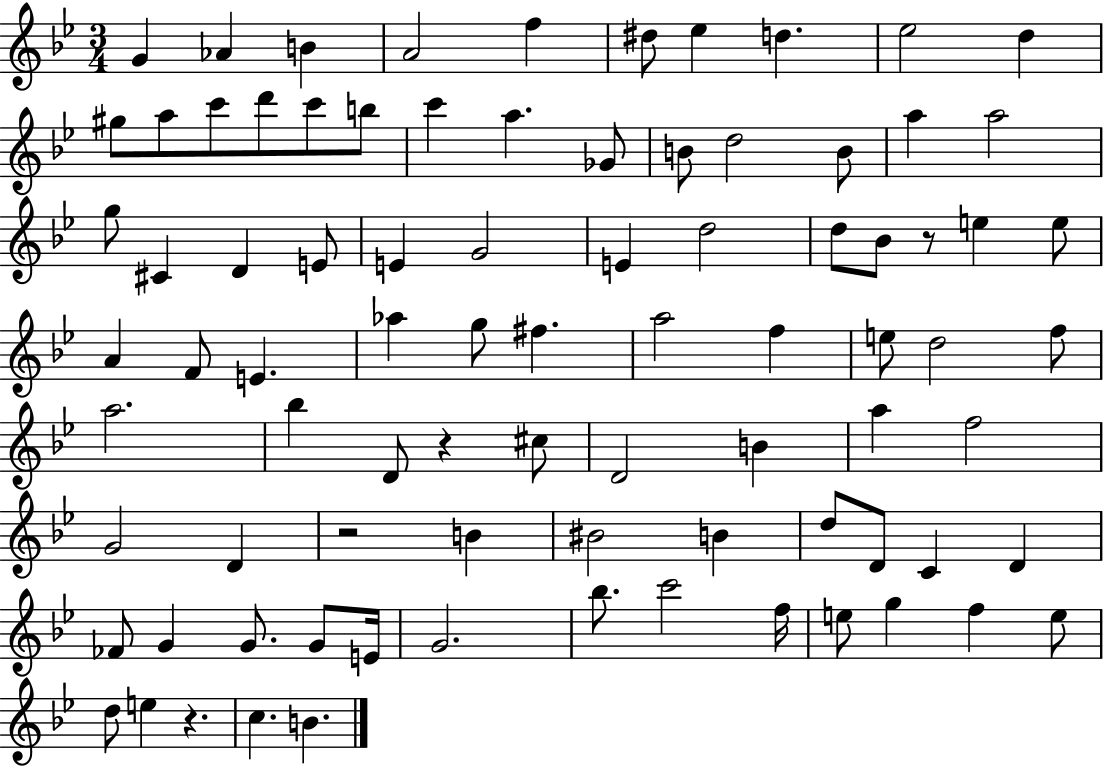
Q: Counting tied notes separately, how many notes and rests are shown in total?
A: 85